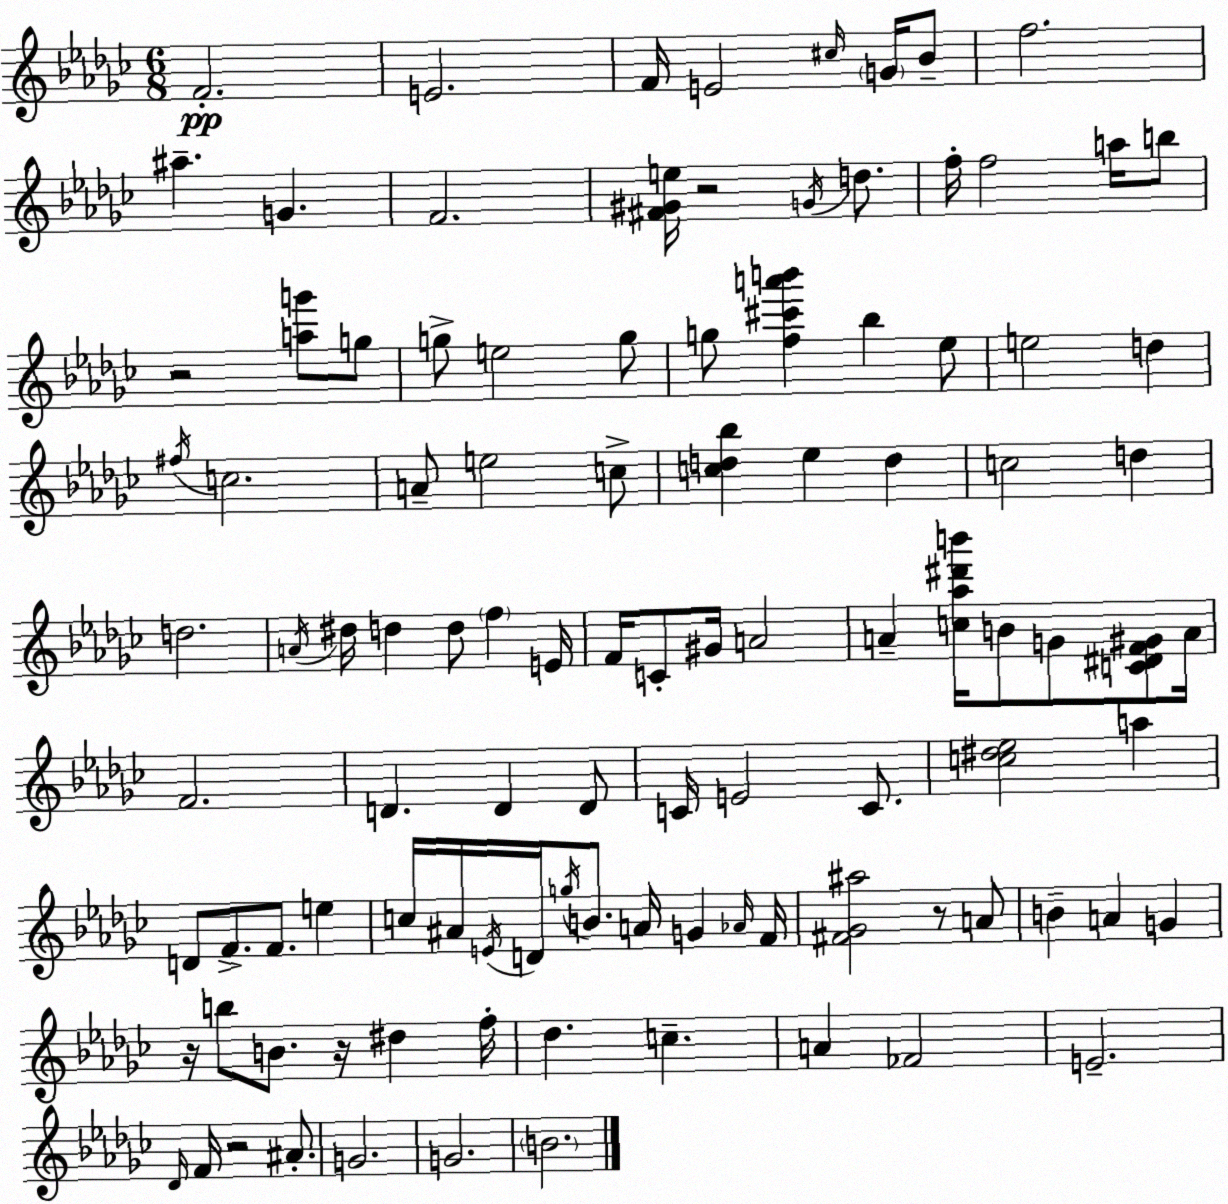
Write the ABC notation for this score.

X:1
T:
M:6/8
L:1/8
K:Ebm
!pp!.F6 | =E6 | F/2 =E4 {^c/2} =G/2 !tenuto!B | f6 |
!tenuto!^a3 =G3 | F6 | [^F^G=e]/2 z4 {/=G/2} =d3/2 | .f/2 f4 =a/2 =b |
z4 [=a=g'] =g | !accent!=g =e4 =g | =g [f^c'=a'=b']2 _b2 e | =e4 =d2 |
{/^f/2} =c6 | !tenuto!=A =e4 !accent!=c | [=c=db]2 e2 =d2 | =c4 =d2 |
=d6 | {/=A/2} ^d/2 =d2 =d f2 =E/2 | F/2 .=C ^G/2 =A4 | !tenuto!=A2 [=c_a^d'=b']/2 =B =G [=C^DF^G] =A/2 |
F6 | =D3 =D2 =D | =C/2 =E4 =C3/2 | [=c^de]4 =a2 |
=D !accent!F3/2 F3/2 =e2 | =c/2 ^A/2 {/=E/2} =D/2 {/=g/2} =B3/2 =A/2 =G2 {_A/2} F/2 | [^FG^a]4 z =A | !tenuto!=B2 =A2 =G2 |
z/2 =b =B3/2 z/2 ^d2 .f/2 | d3 !tenuto!=c3 | =A2 _F4 | !tenuto!=E6 |
{D/2} F/2 z4 .^A3/2 | =G6 | =G6 | =B6 |]